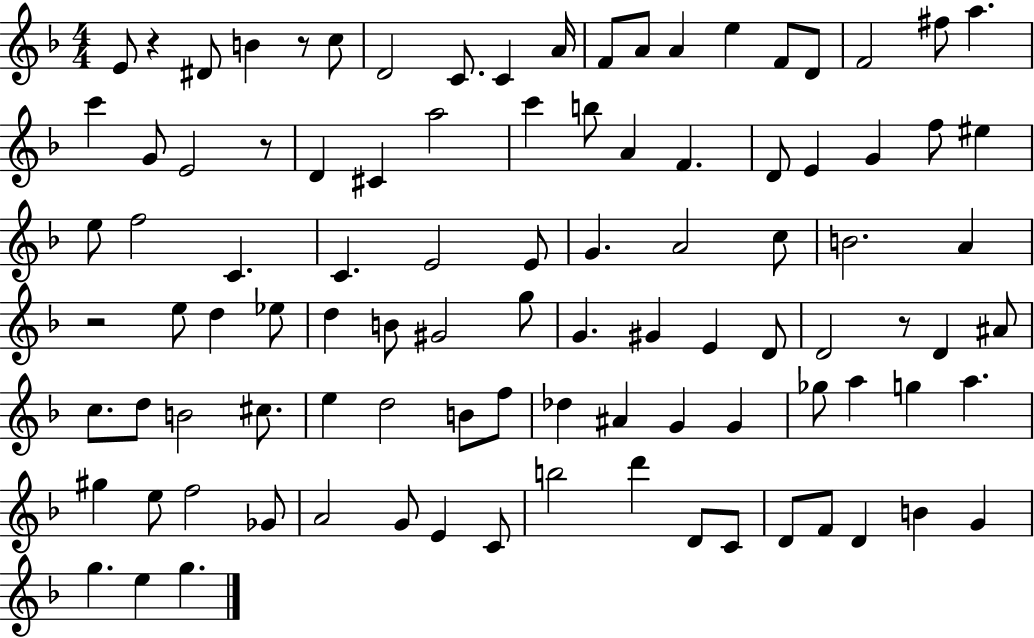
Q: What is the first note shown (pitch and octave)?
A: E4